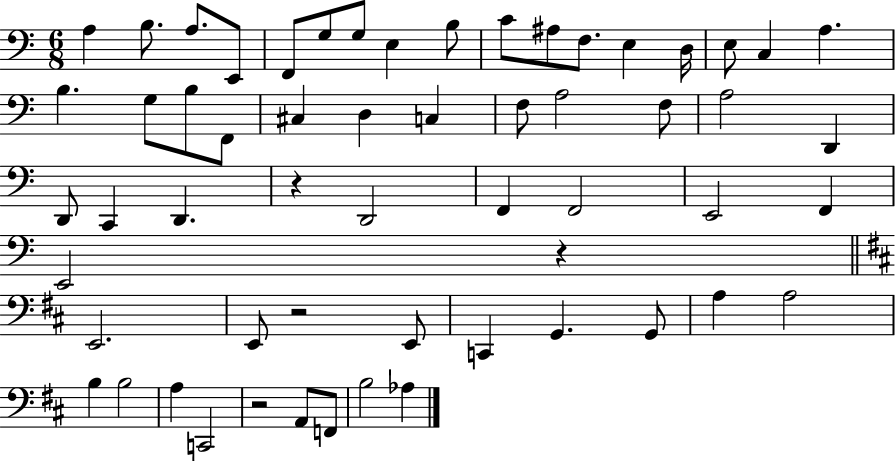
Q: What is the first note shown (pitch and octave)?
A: A3